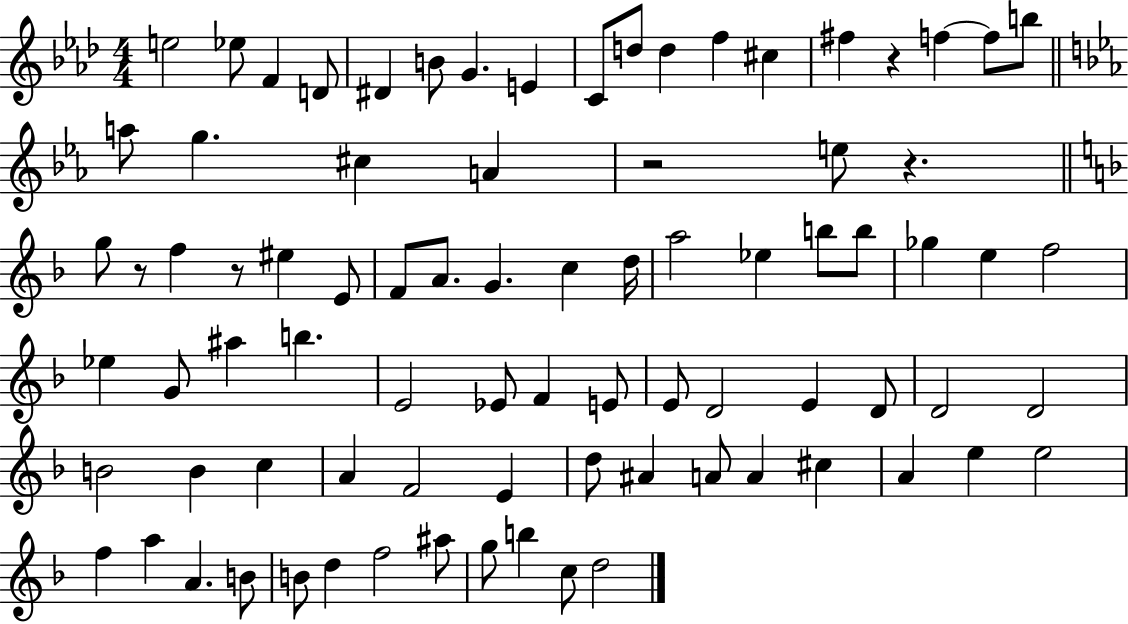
{
  \clef treble
  \numericTimeSignature
  \time 4/4
  \key aes \major
  e''2 ees''8 f'4 d'8 | dis'4 b'8 g'4. e'4 | c'8 d''8 d''4 f''4 cis''4 | fis''4 r4 f''4~ f''8 b''8 | \break \bar "||" \break \key c \minor a''8 g''4. cis''4 a'4 | r2 e''8 r4. | \bar "||" \break \key f \major g''8 r8 f''4 r8 eis''4 e'8 | f'8 a'8. g'4. c''4 d''16 | a''2 ees''4 b''8 b''8 | ges''4 e''4 f''2 | \break ees''4 g'8 ais''4 b''4. | e'2 ees'8 f'4 e'8 | e'8 d'2 e'4 d'8 | d'2 d'2 | \break b'2 b'4 c''4 | a'4 f'2 e'4 | d''8 ais'4 a'8 a'4 cis''4 | a'4 e''4 e''2 | \break f''4 a''4 a'4. b'8 | b'8 d''4 f''2 ais''8 | g''8 b''4 c''8 d''2 | \bar "|."
}